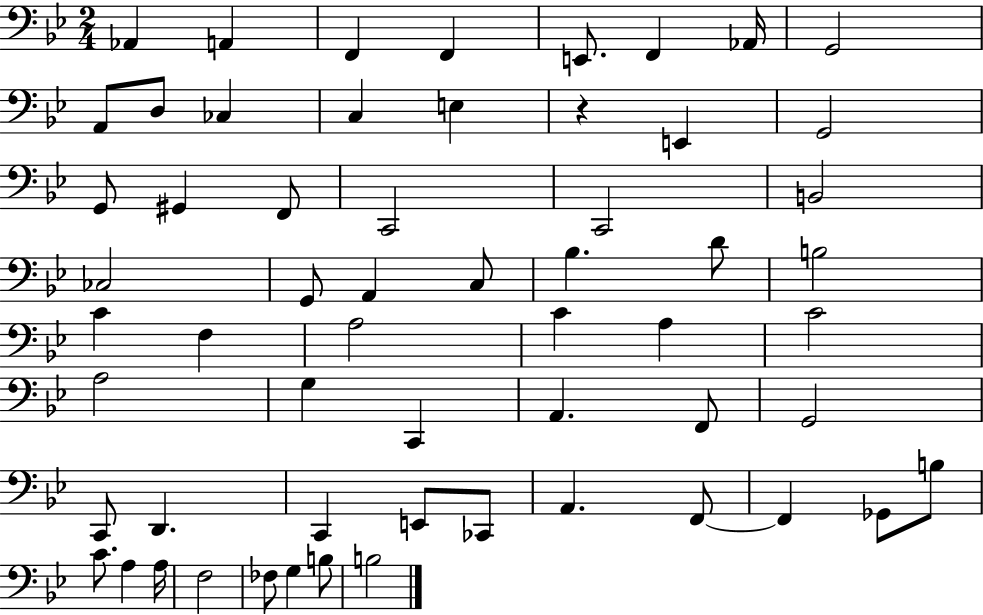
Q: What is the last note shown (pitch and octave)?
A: B3